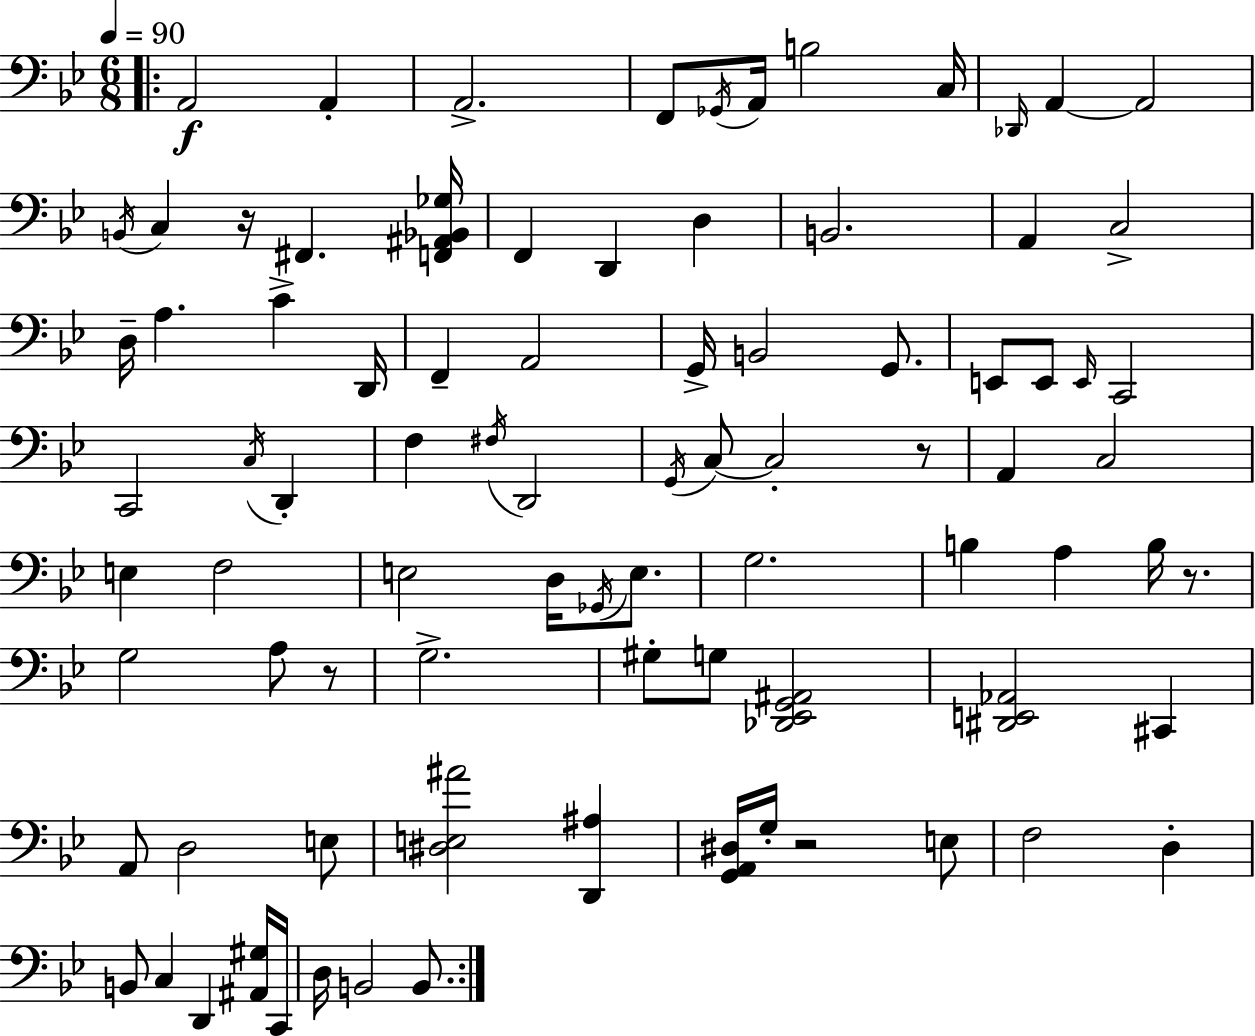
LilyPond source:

{
  \clef bass
  \numericTimeSignature
  \time 6/8
  \key bes \major
  \tempo 4 = 90
  \repeat volta 2 { \bar ".|:" a,2\f a,4-. | a,2.-> | f,8 \acciaccatura { ges,16 } a,16 b2 c16 | \grace { des,16 } a,4~ a,2 | \break \acciaccatura { b,16 } c4 r16 fis,4. <f, ais, bes, ges>16 | f,4 d,4 d4 | b,2. | a,4 c2-> | \break d16-- a4. c'4-> d,16 | f,4-- a,2 | g,16-> b,2 g,8. | e,8 e,8 \grace { e,16 } c,2 | \break c,2 \acciaccatura { c16 } d,4-. | f4 \acciaccatura { fis16 } d,2 | \acciaccatura { g,16 } c8~ c2-. r8 | a,4 c2 | \break e4 f2 | e2 d16 \acciaccatura { ges,16 } e8. | g2. | b4 a4 b16 r8. | \break g2 a8 r8 | g2.-> | gis8-. g8 <des, ees, g, ais,>2 | <dis, e, aes,>2 cis,4 | \break a,8 d2 e8 | <dis e ais'>2 <d, ais>4 | <g, a, dis>16 g16-. r2 e8 | f2 d4-. | \break b,8 c4 d,4 <ais, gis>16 c,16 | d16 b,2 b,8. | }
}